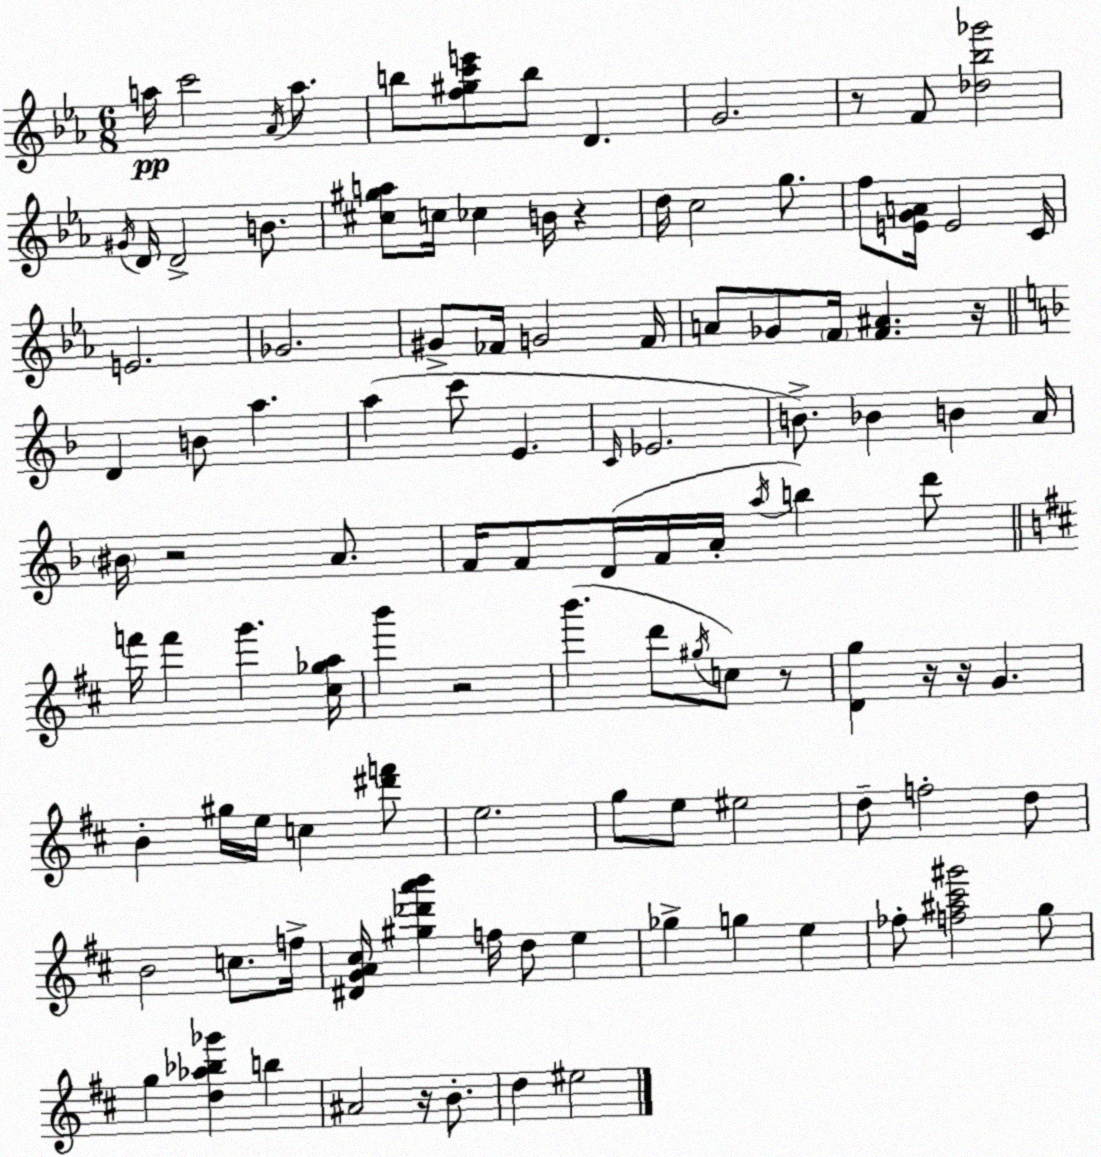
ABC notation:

X:1
T:
M:6/8
L:1/8
K:Cm
!pp!=a/2 c'4 {/_A/2} =a3/2 | =b [f^gc'=e'] =b D3 | G6 | z F [_db_g']4 |
{/^G/2} D/2 !accent!D4 =B3/2 | [^c^g=a] =c/2 _c2 =B/2 z2 | d/2 c4 g3/2 | f [=EG=A]/2 =E4 C/2 |
=E6 | _G6 | !accent!^G _F/2 =G4 _F/2 | =A _G F/2 [F^A]3 z/2 ||
K:F
D2 =B a3 | (a2 c' E3 | {C/2} _E6 | !accent!=B3/2) _B2 =B2 A/2 |
^B/2 z4 A3/2 | F/2 F (D/2 F/2 .A/2 {/a/2} =b2) d' ||
K:D
=f'/2 =f'2 g'3 [c_ga]/2 | b'2 z4 | (b'3 d' {/^g/2} =c) z | [Dg]2 z/2 z/2 G3 |
.B2 ^g/2 e/2 =c2 [^d'=f'] | e6 | g e ^e4 | !tenuto!d .=f4 d |
B4 =c3/2 !accent!=f/2 | [^DGAc]/2 [^g_d'a'b']2 =f/2 =d e2 | !accent!_g2 =g2 e2 | ._f [=f^ac'^g']4 =g |
g2 [d_a_b_g']2 =b2 | ^A4 z/2 .B3/2 | d2 ^e4 |]